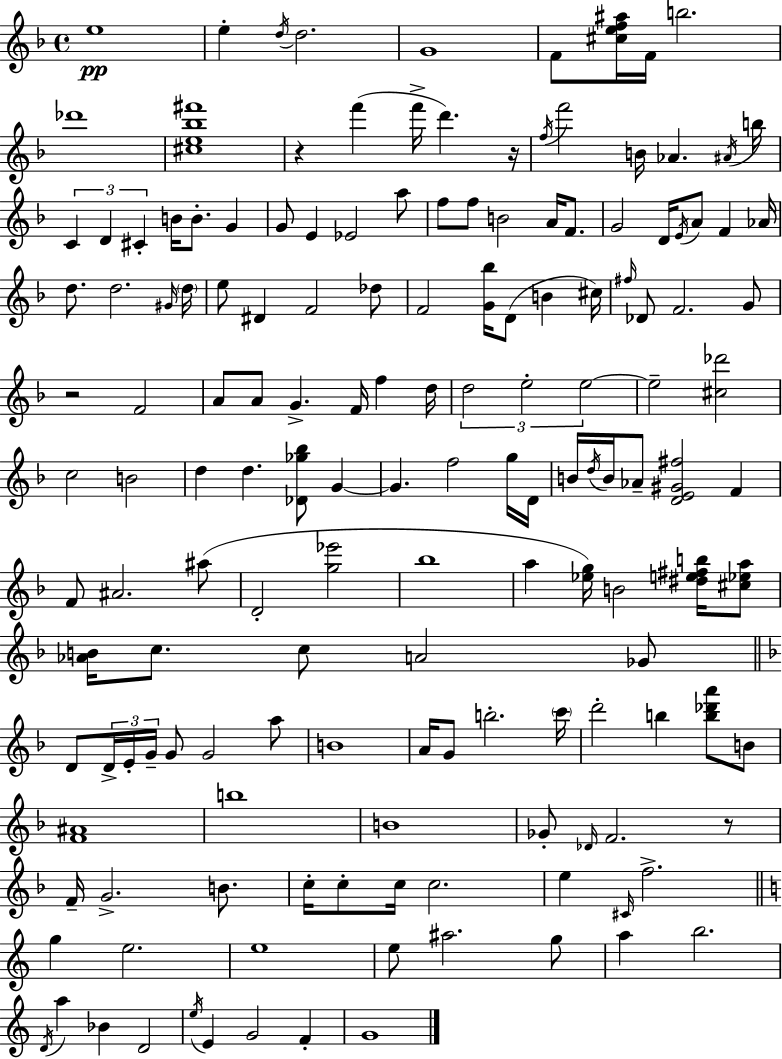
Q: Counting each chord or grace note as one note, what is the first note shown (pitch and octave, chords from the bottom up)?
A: E5